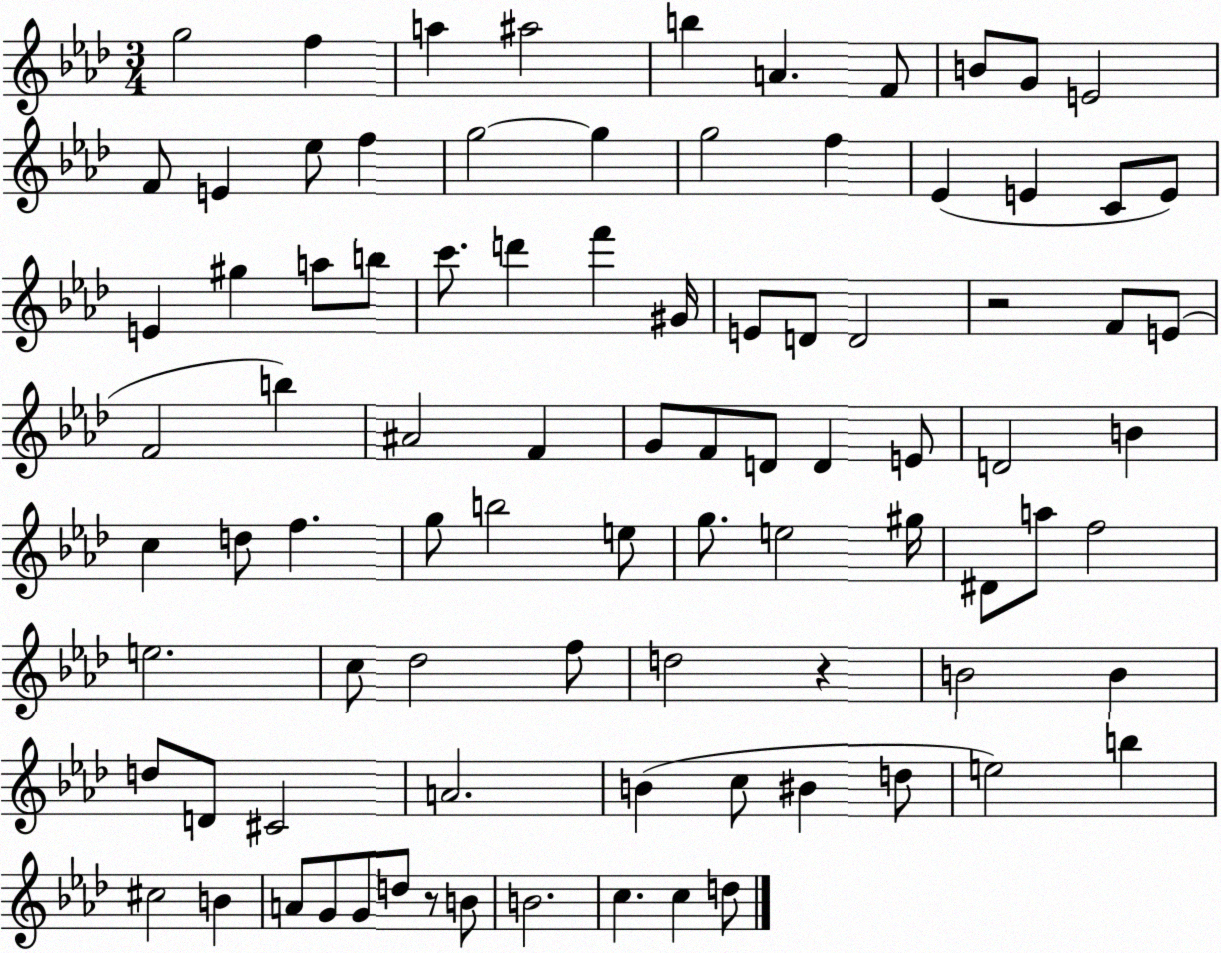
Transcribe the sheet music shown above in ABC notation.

X:1
T:
M:3/4
L:1/8
K:Ab
g4 f2 | =a2 ^a4 | =b2 =A3 F | =B G =E4 |
F =E2 _e f2 | g4- g2 | g4 f2 | (E2 =E2 C =E) |
=E2 ^g2 =a =b | c'3/2 =d'2 f'2 ^G/2 | =E =D =D4 | z4 F (=E |
F4 =b2) | ^A4 F2 | G F =D =D2 =E | =D4 =B2 |
c2 =d f3 | g =b4 =e | g3/2 =e4 ^g/2 | ^D =a f4 |
=e6 | c d4 f | =d4 z2 | =B4 =B2 |
=d =D ^C4 | =A6 | (=B2 c ^B2 =d | =e4) =b2 |
^c4 =B2 | =A G G =d z =B | =B6 | c3 c2 =d |]